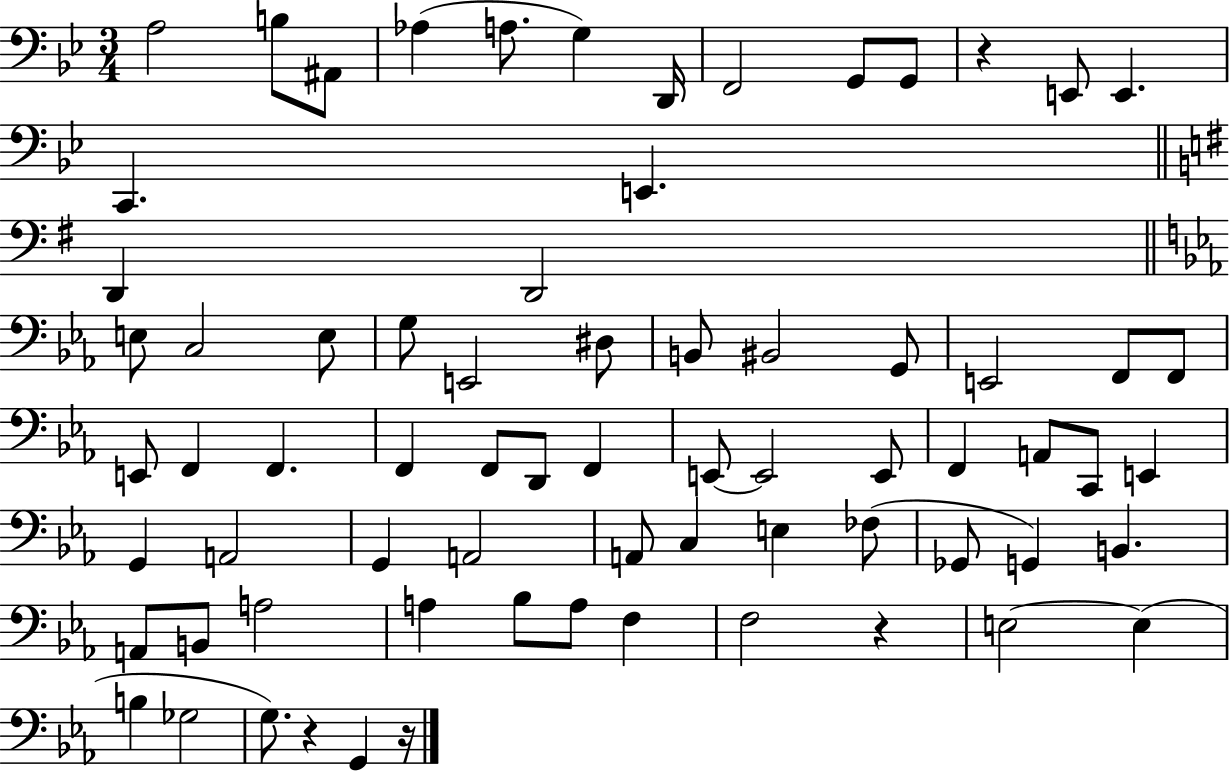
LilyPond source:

{
  \clef bass
  \numericTimeSignature
  \time 3/4
  \key bes \major
  a2 b8 ais,8 | aes4( a8. g4) d,16 | f,2 g,8 g,8 | r4 e,8 e,4. | \break c,4. e,4. | \bar "||" \break \key e \minor d,4 d,2 | \bar "||" \break \key ees \major e8 c2 e8 | g8 e,2 dis8 | b,8 bis,2 g,8 | e,2 f,8 f,8 | \break e,8 f,4 f,4. | f,4 f,8 d,8 f,4 | e,8~ e,2 e,8 | f,4 a,8 c,8 e,4 | \break g,4 a,2 | g,4 a,2 | a,8 c4 e4 fes8( | ges,8 g,4) b,4. | \break a,8 b,8 a2 | a4 bes8 a8 f4 | f2 r4 | e2~ e4( | \break b4 ges2 | g8.) r4 g,4 r16 | \bar "|."
}